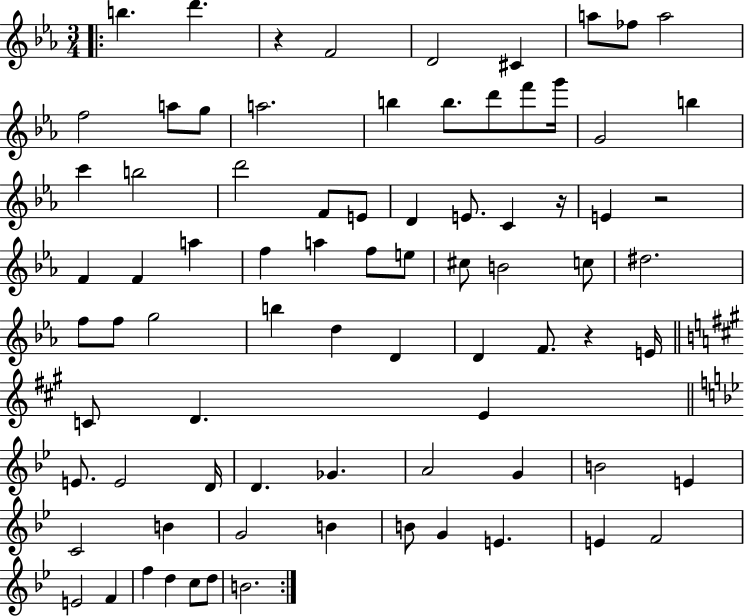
B5/q. D6/q. R/q F4/h D4/h C#4/q A5/e Fb5/e A5/h F5/h A5/e G5/e A5/h. B5/q B5/e. D6/e F6/e G6/s G4/h B5/q C6/q B5/h D6/h F4/e E4/e D4/q E4/e. C4/q R/s E4/q R/h F4/q F4/q A5/q F5/q A5/q F5/e E5/e C#5/e B4/h C5/e D#5/h. F5/e F5/e G5/h B5/q D5/q D4/q D4/q F4/e. R/q E4/s C4/e D4/q. E4/q E4/e. E4/h D4/s D4/q. Gb4/q. A4/h G4/q B4/h E4/q C4/h B4/q G4/h B4/q B4/e G4/q E4/q. E4/q F4/h E4/h F4/q F5/q D5/q C5/e D5/e B4/h.